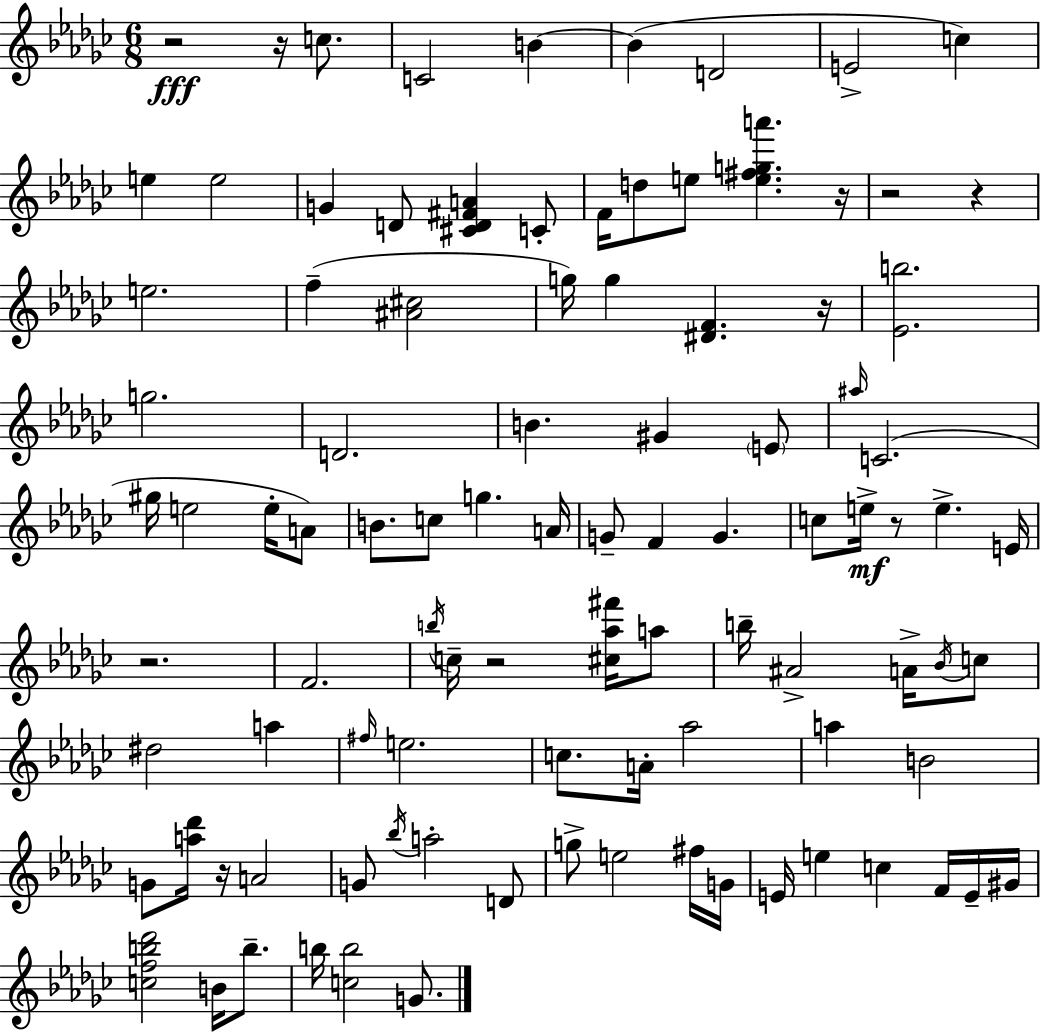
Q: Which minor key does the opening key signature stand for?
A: Eb minor